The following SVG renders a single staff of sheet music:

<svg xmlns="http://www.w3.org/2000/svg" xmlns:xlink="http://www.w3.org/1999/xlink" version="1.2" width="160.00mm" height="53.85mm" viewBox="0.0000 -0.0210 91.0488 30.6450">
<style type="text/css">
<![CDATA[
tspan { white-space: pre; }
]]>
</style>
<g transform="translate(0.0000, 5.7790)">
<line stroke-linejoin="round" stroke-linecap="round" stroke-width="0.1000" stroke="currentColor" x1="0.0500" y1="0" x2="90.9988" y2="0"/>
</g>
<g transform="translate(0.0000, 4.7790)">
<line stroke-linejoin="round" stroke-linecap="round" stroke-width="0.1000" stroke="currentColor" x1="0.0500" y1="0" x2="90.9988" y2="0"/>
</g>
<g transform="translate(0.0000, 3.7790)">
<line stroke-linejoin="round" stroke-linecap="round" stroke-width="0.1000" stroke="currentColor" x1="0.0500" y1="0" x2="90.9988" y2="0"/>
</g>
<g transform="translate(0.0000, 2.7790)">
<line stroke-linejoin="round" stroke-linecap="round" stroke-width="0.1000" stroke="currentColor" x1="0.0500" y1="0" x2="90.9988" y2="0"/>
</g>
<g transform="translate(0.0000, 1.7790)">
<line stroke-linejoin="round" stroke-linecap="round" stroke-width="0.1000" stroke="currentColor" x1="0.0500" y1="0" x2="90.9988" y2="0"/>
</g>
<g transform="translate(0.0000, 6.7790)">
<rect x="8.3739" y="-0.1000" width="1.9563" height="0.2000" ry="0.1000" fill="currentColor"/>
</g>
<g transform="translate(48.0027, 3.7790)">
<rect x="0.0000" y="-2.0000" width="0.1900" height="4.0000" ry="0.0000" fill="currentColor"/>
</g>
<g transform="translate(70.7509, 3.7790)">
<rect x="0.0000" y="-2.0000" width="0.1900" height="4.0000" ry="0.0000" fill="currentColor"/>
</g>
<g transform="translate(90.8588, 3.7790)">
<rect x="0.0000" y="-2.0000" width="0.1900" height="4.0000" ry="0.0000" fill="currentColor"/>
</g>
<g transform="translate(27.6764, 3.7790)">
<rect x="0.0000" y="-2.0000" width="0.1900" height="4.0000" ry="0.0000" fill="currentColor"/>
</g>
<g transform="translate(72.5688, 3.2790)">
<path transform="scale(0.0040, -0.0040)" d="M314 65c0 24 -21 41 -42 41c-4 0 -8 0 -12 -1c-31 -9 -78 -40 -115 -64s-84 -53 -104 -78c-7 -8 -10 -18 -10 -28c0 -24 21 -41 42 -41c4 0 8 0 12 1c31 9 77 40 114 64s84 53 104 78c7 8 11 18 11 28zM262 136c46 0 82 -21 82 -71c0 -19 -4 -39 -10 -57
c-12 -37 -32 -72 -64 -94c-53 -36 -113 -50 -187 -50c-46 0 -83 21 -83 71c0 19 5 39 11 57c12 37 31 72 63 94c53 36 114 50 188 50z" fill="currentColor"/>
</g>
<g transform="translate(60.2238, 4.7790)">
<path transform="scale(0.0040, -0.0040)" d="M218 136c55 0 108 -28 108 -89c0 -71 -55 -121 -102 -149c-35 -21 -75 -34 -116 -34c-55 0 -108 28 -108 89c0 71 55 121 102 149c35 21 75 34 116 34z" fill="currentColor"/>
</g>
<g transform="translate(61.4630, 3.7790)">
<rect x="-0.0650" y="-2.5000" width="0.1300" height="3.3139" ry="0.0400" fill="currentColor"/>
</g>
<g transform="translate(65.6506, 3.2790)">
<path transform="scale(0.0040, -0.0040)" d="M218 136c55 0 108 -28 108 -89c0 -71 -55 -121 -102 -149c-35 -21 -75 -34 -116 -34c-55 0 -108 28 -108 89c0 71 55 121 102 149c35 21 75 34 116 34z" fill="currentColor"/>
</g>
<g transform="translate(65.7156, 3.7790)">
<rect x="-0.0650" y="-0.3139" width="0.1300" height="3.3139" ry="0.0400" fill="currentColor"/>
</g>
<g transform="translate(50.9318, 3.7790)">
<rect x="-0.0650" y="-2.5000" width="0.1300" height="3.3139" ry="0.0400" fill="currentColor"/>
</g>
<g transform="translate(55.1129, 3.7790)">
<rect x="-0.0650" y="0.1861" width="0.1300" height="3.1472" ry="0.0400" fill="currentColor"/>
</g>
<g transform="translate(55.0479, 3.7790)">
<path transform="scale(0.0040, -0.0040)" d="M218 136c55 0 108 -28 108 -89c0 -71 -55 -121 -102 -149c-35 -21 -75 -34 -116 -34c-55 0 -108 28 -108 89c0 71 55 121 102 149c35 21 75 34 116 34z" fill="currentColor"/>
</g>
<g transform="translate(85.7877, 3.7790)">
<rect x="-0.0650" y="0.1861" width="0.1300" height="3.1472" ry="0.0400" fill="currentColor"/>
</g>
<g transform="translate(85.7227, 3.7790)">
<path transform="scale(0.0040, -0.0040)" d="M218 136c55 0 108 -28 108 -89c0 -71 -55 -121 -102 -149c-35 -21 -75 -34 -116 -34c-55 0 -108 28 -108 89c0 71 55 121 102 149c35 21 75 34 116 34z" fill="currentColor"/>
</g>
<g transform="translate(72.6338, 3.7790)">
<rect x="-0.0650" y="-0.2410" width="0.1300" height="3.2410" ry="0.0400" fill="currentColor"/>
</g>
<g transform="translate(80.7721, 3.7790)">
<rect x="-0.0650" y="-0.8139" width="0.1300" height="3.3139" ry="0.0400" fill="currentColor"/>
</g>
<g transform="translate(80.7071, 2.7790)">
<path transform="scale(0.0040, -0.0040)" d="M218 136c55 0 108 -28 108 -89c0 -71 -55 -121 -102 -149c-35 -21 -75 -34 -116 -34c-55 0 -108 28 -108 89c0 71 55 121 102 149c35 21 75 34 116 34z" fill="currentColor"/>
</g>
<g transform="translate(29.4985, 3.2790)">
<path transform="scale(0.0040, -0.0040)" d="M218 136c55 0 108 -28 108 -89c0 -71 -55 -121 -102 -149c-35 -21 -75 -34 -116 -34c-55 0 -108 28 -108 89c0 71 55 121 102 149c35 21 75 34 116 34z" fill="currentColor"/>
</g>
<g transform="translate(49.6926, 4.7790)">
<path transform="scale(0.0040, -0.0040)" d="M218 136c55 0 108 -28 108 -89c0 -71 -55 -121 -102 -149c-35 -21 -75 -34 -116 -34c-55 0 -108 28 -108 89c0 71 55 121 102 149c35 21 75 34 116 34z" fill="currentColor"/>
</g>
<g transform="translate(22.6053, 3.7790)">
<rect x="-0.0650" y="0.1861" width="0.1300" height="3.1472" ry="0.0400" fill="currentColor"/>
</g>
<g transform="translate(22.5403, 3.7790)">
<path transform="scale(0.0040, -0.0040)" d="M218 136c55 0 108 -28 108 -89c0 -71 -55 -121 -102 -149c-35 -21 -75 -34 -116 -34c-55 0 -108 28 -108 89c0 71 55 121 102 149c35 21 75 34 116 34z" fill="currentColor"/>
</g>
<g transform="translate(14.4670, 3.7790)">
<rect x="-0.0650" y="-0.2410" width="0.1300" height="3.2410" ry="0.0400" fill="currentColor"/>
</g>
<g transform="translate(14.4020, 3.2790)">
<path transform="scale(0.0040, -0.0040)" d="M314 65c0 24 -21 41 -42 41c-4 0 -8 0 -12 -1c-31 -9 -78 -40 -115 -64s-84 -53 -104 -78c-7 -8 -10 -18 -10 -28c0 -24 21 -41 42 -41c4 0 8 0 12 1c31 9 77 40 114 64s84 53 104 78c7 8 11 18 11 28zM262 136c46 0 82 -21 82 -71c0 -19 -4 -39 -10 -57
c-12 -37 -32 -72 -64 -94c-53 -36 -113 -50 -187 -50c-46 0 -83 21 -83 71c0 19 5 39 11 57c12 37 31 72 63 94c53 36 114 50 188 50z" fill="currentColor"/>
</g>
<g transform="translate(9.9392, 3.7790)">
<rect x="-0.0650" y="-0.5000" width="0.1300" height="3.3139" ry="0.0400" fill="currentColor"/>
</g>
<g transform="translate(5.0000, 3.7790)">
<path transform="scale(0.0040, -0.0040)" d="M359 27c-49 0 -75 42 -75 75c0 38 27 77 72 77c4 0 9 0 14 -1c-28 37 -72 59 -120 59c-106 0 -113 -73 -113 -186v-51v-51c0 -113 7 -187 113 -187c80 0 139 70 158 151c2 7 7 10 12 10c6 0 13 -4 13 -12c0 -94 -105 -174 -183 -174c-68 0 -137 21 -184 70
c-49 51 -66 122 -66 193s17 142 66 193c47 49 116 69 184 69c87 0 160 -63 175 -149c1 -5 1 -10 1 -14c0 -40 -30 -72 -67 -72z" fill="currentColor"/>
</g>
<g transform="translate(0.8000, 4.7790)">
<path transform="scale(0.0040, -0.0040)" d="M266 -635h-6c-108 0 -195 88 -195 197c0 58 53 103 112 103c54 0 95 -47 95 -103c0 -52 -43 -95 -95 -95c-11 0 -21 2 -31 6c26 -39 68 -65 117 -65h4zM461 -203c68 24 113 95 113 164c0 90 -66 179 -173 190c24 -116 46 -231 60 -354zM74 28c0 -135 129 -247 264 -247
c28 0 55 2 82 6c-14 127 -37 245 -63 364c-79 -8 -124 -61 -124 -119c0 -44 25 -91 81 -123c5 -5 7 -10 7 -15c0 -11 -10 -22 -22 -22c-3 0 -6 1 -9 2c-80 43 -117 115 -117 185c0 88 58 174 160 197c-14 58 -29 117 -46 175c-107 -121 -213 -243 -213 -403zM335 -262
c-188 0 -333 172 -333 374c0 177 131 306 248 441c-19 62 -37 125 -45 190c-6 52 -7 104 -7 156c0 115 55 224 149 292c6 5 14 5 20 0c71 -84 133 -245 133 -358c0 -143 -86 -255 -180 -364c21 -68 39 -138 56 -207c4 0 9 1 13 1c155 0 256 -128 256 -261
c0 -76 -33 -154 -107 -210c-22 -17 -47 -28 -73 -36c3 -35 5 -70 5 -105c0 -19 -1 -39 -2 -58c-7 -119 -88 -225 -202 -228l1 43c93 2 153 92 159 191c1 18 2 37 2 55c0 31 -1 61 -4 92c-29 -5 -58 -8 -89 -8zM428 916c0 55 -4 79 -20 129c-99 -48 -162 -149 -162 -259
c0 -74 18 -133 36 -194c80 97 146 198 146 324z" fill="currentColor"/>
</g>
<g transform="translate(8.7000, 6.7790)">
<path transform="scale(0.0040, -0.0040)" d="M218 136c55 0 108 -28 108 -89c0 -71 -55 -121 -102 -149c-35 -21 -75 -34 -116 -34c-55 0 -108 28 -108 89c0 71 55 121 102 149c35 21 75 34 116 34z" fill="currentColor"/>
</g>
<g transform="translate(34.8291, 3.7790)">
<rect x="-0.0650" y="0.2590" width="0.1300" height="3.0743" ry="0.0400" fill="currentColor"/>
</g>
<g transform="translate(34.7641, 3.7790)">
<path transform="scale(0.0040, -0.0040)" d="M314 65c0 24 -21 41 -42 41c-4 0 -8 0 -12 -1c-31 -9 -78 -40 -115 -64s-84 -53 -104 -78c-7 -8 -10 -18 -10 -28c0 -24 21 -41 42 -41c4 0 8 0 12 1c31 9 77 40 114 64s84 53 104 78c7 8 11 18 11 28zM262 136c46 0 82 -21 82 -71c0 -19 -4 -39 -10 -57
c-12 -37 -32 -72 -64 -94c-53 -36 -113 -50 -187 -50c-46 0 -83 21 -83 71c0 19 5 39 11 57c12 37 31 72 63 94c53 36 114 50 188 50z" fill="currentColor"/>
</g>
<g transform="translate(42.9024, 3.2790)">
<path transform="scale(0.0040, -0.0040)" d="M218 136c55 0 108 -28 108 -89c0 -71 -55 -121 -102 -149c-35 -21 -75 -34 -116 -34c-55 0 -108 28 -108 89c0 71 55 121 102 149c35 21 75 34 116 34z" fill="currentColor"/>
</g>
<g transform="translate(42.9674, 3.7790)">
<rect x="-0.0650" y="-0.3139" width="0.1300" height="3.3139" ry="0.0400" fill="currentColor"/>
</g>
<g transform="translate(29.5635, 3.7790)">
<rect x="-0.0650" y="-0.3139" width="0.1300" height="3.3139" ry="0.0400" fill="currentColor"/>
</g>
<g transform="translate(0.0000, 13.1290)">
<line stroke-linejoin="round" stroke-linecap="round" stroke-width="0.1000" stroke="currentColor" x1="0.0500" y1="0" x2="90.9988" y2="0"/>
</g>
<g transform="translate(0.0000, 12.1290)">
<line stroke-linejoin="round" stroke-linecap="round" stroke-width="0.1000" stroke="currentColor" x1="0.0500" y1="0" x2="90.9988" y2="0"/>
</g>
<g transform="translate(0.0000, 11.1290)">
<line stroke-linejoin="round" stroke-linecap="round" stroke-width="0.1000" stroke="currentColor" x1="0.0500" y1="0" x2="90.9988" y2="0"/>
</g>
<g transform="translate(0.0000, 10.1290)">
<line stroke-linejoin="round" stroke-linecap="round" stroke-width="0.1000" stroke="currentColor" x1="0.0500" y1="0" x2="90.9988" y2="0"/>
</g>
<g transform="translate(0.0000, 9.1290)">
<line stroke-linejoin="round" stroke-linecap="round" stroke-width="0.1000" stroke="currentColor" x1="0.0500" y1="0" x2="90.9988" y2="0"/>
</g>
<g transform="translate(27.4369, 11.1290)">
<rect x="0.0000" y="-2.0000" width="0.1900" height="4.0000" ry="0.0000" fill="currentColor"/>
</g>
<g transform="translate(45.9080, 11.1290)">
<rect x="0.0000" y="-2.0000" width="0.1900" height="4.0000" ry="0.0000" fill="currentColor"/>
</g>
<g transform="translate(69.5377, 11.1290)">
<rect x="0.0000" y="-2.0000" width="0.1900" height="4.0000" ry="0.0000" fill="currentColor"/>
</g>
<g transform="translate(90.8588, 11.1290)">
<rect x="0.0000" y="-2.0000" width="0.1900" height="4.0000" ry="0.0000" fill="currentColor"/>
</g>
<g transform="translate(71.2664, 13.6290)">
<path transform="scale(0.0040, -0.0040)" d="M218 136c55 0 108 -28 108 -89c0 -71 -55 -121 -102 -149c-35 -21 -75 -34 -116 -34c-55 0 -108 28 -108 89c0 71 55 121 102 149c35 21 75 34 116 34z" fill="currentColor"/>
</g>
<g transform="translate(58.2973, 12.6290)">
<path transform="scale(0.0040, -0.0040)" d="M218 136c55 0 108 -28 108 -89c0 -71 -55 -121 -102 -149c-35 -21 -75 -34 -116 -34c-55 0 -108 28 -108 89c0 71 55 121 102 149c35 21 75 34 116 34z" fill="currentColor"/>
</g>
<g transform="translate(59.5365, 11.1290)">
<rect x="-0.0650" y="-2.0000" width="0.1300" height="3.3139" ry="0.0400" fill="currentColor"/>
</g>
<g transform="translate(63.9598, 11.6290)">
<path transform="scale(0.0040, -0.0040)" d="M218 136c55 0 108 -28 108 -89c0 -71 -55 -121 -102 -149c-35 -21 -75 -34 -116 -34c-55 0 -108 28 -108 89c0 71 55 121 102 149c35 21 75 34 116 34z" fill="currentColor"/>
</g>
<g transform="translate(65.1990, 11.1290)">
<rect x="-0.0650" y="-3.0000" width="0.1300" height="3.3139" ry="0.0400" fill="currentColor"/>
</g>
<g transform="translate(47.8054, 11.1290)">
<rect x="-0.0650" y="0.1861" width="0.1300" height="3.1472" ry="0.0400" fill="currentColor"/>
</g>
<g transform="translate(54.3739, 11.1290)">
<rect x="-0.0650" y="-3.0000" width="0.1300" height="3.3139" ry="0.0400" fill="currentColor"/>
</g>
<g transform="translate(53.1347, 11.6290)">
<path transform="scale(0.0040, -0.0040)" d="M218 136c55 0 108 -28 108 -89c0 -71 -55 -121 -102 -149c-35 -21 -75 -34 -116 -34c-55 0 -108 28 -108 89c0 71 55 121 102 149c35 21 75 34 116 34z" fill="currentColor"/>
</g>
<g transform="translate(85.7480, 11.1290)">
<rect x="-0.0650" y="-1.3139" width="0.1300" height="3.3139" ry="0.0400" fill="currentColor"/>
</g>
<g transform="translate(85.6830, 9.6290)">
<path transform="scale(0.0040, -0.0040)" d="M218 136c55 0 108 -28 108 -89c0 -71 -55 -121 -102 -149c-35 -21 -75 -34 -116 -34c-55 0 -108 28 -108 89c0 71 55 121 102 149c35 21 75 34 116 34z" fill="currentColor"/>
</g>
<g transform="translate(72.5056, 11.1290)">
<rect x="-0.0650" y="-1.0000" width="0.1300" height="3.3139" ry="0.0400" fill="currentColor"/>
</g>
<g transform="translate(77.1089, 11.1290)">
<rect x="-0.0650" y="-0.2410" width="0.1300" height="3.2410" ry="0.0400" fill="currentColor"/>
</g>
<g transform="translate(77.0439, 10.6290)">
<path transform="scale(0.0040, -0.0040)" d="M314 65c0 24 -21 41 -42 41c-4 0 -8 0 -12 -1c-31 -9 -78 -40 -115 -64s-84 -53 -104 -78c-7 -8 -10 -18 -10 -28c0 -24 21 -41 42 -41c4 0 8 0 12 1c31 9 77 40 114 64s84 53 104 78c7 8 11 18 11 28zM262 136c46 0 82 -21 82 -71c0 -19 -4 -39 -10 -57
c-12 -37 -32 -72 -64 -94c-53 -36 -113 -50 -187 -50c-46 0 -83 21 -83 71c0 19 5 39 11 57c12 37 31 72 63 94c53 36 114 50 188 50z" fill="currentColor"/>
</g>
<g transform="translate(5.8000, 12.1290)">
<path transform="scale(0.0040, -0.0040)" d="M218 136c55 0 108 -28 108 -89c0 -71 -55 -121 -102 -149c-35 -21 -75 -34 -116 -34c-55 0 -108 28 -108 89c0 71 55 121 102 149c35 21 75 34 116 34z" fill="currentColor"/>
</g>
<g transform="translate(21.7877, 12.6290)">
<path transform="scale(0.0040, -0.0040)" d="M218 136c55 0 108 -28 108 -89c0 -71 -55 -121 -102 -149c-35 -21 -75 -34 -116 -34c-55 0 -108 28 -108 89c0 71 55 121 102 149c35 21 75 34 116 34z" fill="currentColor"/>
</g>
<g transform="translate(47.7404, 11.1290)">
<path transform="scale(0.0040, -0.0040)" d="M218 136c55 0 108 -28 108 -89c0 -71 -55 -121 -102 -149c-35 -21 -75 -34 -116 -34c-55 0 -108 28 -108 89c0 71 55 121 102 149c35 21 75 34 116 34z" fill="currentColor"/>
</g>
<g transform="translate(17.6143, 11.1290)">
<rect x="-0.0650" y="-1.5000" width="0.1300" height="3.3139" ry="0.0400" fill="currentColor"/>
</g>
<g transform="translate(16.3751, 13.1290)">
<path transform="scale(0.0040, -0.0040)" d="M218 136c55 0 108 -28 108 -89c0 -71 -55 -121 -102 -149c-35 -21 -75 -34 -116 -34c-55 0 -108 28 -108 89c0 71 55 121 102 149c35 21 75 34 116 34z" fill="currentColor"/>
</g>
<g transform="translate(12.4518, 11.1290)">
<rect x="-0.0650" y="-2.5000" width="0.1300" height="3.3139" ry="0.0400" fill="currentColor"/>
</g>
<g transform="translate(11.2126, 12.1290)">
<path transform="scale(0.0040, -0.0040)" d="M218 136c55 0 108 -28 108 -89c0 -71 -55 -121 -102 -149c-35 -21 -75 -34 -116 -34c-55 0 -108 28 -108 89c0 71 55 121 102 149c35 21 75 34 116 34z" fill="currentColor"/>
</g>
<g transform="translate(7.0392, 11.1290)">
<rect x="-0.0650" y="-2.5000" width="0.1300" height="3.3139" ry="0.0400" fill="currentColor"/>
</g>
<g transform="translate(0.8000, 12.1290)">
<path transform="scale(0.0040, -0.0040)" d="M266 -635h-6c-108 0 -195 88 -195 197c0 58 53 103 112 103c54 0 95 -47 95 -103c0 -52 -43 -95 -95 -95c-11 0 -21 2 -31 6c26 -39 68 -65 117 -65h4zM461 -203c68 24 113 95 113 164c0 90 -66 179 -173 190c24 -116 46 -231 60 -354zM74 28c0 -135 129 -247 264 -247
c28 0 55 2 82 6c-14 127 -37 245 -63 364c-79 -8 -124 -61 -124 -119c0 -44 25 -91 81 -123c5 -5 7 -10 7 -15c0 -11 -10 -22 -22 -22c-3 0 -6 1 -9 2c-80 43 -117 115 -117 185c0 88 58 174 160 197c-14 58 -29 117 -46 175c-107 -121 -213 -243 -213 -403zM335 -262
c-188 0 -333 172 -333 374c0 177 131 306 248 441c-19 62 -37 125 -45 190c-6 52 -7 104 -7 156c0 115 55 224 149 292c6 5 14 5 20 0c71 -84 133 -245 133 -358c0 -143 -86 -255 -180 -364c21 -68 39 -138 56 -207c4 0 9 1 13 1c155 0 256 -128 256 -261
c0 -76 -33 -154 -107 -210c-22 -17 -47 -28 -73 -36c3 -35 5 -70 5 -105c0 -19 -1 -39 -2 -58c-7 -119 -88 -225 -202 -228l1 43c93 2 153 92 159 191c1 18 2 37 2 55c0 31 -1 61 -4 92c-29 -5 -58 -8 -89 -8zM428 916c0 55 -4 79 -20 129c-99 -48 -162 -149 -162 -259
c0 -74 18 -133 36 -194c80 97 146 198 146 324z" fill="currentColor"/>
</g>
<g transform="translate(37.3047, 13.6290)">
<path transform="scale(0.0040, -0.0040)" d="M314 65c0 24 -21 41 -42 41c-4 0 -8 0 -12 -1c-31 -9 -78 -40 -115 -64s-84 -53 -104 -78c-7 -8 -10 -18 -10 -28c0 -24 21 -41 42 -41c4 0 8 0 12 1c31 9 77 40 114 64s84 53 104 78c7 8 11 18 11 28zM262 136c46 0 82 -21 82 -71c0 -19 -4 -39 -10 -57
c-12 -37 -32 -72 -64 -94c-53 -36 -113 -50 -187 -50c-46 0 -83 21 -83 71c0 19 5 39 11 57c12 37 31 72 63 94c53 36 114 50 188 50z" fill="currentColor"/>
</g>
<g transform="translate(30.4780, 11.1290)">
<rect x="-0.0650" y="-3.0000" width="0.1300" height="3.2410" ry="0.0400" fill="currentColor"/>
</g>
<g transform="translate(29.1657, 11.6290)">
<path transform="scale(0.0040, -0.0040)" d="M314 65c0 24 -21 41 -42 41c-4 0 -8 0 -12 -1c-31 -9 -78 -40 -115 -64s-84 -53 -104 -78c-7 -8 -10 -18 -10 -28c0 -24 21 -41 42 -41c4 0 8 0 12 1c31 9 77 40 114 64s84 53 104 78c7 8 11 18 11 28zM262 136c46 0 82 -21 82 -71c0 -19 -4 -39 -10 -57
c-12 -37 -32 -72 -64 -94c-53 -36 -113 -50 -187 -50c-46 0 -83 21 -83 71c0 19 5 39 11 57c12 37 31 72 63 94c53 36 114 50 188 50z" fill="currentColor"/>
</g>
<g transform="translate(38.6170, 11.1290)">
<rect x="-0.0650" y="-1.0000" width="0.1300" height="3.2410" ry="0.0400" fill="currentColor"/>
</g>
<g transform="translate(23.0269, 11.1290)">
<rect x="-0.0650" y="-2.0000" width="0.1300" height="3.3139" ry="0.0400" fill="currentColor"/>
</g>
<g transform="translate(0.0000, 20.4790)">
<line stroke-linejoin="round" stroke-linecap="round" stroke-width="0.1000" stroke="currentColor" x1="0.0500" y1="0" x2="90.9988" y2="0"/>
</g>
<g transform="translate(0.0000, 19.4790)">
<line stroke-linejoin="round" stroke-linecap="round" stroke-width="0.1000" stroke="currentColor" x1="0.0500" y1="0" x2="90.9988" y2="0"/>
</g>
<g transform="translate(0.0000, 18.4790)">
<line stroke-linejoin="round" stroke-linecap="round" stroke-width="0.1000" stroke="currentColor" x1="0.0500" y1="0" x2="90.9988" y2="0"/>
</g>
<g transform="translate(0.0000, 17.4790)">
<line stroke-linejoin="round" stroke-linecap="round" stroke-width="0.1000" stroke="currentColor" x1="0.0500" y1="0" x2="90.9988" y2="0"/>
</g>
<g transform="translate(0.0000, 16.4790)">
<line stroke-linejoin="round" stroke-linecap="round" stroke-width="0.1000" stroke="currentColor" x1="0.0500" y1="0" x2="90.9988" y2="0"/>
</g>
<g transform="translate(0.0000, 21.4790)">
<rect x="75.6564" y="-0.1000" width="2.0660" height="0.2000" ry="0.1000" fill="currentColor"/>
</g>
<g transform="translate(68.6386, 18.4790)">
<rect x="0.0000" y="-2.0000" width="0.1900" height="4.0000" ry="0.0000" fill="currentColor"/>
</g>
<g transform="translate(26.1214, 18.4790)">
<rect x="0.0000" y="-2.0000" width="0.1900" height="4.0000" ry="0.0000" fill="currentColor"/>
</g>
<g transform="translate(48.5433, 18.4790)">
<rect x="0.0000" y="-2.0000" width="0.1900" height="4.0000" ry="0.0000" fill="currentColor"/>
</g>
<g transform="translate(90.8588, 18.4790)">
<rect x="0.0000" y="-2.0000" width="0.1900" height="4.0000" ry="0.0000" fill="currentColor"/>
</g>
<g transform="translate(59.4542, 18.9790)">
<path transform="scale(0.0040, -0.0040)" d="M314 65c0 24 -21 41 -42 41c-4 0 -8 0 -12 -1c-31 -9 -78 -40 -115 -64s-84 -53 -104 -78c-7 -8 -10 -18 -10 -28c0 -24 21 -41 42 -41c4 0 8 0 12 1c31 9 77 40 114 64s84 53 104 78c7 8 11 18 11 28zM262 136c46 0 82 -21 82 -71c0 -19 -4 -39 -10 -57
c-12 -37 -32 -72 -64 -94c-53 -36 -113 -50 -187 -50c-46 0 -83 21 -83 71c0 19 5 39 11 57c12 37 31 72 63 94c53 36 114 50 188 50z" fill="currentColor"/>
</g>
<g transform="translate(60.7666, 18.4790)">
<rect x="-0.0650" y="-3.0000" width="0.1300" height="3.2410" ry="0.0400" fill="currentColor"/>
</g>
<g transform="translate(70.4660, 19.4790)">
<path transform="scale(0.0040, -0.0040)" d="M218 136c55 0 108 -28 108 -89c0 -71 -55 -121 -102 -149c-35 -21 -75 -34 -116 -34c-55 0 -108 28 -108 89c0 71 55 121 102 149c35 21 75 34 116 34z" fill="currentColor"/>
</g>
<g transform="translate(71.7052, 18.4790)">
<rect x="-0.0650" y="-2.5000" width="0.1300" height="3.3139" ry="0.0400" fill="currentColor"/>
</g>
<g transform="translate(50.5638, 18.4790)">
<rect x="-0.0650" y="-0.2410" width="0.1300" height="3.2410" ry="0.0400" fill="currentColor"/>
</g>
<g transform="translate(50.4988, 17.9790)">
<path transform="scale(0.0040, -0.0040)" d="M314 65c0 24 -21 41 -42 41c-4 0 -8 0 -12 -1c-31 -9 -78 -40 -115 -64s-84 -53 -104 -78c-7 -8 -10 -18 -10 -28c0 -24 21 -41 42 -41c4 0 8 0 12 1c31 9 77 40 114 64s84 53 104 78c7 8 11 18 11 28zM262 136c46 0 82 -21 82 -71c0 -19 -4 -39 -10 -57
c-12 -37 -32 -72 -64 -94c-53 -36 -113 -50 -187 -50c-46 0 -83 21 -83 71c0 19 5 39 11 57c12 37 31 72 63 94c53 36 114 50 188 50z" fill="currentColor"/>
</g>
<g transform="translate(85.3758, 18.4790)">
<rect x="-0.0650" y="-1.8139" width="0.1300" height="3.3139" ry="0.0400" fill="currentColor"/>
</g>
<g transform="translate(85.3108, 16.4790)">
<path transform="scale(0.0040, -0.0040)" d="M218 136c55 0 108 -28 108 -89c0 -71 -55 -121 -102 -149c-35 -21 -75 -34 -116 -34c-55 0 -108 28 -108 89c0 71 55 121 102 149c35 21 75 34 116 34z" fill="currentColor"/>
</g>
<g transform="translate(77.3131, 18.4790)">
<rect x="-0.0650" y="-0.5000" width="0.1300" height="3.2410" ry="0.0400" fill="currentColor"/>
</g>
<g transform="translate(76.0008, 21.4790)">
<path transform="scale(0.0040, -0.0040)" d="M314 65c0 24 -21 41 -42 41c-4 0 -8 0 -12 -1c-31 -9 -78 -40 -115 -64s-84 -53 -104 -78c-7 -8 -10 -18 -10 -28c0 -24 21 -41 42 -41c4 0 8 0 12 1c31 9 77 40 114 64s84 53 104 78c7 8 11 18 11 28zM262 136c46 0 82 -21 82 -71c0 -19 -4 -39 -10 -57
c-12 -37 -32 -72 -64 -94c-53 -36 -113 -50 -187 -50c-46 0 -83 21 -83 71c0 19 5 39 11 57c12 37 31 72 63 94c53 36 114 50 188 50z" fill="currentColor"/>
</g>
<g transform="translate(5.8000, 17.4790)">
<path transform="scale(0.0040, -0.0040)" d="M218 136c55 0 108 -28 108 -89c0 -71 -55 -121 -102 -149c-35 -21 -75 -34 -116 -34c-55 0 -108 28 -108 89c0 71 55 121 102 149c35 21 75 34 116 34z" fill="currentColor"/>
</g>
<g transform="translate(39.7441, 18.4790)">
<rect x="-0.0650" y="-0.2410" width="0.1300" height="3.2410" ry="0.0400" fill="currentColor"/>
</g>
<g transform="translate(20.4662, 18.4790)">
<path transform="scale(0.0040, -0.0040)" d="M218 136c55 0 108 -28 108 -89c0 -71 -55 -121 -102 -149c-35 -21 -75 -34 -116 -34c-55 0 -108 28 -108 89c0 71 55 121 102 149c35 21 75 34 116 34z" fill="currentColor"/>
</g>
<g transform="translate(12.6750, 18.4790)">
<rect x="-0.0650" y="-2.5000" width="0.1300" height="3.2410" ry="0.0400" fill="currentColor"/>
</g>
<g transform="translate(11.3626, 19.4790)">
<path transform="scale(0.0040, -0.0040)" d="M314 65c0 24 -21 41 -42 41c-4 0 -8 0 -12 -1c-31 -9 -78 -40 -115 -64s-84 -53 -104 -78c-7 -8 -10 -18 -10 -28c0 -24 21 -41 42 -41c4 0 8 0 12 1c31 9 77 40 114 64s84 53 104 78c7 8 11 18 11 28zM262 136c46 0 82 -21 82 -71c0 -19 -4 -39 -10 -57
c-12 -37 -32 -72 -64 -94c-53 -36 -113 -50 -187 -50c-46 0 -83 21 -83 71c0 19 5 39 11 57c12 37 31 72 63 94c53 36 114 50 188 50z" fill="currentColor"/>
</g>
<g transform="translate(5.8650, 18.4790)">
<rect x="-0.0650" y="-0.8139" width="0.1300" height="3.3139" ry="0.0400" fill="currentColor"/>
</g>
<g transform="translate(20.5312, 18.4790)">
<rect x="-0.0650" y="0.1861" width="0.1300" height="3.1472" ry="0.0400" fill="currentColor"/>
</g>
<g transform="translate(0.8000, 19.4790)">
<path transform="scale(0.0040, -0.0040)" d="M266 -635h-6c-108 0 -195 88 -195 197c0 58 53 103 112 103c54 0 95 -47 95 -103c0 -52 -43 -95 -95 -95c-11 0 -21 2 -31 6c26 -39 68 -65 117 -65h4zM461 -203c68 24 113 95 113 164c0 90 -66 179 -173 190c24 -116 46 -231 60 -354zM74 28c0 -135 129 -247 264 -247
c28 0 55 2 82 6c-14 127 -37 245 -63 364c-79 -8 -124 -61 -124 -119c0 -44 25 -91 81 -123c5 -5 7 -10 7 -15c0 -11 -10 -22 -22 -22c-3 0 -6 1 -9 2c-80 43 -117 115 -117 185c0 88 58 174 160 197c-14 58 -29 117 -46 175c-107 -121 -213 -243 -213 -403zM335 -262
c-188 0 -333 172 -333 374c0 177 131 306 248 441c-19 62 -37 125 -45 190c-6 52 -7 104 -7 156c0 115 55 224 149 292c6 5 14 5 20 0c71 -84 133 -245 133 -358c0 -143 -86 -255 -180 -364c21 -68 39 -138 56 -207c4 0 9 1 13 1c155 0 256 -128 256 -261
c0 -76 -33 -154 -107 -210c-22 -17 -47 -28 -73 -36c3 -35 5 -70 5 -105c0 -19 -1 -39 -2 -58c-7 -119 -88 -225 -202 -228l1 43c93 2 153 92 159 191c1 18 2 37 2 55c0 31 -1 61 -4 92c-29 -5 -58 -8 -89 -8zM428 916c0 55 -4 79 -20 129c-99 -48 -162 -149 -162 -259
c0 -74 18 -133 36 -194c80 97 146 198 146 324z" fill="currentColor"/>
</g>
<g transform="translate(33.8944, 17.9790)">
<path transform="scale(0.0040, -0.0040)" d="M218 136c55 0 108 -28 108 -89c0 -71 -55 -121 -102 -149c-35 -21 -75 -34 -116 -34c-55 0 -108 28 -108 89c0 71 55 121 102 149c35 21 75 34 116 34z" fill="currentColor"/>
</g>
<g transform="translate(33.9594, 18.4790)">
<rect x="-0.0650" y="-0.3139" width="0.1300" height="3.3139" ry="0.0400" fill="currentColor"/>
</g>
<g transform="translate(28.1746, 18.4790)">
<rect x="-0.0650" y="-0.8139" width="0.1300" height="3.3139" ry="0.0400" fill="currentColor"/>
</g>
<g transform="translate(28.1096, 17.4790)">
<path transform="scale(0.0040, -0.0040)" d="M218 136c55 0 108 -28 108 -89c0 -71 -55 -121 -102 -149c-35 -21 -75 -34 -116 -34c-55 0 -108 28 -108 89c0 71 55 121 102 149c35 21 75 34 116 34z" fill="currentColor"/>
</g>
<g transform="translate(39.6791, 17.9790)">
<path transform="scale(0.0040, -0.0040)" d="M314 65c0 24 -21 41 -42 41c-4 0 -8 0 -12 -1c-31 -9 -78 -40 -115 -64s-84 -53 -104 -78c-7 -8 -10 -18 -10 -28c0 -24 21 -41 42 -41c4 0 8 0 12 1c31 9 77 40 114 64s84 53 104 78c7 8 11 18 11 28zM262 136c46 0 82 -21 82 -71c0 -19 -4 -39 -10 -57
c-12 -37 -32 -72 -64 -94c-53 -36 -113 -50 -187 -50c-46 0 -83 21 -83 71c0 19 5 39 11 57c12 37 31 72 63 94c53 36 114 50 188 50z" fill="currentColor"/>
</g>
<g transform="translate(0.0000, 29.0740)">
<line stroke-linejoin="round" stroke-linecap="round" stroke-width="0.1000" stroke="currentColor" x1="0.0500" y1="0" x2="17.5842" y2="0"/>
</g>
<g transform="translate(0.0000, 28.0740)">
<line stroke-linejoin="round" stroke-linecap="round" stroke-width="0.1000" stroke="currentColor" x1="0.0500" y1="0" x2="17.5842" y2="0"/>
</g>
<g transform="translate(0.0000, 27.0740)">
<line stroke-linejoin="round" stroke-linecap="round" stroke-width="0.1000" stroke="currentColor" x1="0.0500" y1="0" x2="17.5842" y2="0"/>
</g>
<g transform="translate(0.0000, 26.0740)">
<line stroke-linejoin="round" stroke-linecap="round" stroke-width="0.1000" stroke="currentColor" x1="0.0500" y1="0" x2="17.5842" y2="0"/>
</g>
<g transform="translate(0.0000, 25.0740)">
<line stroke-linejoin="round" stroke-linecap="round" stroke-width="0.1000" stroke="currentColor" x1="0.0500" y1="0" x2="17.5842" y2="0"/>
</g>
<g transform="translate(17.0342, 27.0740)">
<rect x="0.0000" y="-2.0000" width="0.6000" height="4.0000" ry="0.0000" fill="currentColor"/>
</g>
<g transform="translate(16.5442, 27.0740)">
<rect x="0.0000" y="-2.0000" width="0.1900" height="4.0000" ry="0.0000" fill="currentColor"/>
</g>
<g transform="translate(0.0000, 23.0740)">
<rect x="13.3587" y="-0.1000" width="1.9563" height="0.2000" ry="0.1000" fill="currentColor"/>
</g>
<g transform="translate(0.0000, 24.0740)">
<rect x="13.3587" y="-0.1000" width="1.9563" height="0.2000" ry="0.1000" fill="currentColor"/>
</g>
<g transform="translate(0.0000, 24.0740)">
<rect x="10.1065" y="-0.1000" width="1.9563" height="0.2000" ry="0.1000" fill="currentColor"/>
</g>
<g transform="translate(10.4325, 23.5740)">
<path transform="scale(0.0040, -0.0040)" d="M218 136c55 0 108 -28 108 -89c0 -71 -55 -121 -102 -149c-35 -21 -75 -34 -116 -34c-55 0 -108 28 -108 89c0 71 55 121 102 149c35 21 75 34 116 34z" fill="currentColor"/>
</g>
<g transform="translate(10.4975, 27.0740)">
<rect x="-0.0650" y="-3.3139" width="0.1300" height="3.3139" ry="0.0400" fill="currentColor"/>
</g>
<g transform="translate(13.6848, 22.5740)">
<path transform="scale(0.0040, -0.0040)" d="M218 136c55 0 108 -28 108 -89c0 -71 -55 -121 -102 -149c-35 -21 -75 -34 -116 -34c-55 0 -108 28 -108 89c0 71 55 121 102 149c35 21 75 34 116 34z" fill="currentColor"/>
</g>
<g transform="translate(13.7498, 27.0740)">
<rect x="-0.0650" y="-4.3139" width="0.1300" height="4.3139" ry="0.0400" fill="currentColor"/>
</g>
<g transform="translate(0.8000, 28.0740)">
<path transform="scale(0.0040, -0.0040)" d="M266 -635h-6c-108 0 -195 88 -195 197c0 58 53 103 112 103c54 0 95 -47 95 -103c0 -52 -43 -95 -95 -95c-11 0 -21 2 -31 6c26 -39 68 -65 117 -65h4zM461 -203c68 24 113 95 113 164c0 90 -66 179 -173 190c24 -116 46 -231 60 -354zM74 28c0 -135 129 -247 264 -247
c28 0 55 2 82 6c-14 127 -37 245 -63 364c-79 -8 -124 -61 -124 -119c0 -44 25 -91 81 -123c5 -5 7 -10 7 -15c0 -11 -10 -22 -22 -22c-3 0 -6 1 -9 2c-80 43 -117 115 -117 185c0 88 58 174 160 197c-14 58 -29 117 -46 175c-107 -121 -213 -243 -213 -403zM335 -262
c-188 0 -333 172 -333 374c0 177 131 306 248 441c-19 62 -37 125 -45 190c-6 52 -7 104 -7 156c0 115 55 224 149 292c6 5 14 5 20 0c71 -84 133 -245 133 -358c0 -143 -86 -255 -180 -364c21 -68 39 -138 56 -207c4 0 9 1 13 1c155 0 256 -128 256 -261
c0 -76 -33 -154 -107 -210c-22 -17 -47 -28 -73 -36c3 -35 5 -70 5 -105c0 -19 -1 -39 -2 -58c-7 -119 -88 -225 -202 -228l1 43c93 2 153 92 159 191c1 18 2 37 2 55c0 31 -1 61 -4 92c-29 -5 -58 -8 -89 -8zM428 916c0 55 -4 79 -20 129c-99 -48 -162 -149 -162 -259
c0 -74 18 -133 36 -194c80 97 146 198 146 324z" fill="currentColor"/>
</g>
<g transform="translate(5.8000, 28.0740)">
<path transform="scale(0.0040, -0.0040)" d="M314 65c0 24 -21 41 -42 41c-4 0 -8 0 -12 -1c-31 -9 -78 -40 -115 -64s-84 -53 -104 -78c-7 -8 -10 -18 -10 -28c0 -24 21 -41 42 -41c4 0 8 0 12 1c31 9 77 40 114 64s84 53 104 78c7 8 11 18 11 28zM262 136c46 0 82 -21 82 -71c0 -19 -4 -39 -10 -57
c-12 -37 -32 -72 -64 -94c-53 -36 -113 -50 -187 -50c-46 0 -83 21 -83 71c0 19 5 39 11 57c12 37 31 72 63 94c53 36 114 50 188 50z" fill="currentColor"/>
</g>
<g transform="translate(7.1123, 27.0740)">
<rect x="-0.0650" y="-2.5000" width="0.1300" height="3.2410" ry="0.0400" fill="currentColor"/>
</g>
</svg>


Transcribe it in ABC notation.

X:1
T:
M:C
L:1/8
K:C
C2 c4 B2 | c2 B4 c2 | G2 B2 G2 c2 | c4 d2 B2 |
G2 G2 E2 F2 | A4 D4 | B2 A2 F2 A2 | D2 c4 e2 |
d2 G4 B2 | d2 c2 c4 | c4 A4 | G2 C4 f2 |
G4 b2 d'2 |]